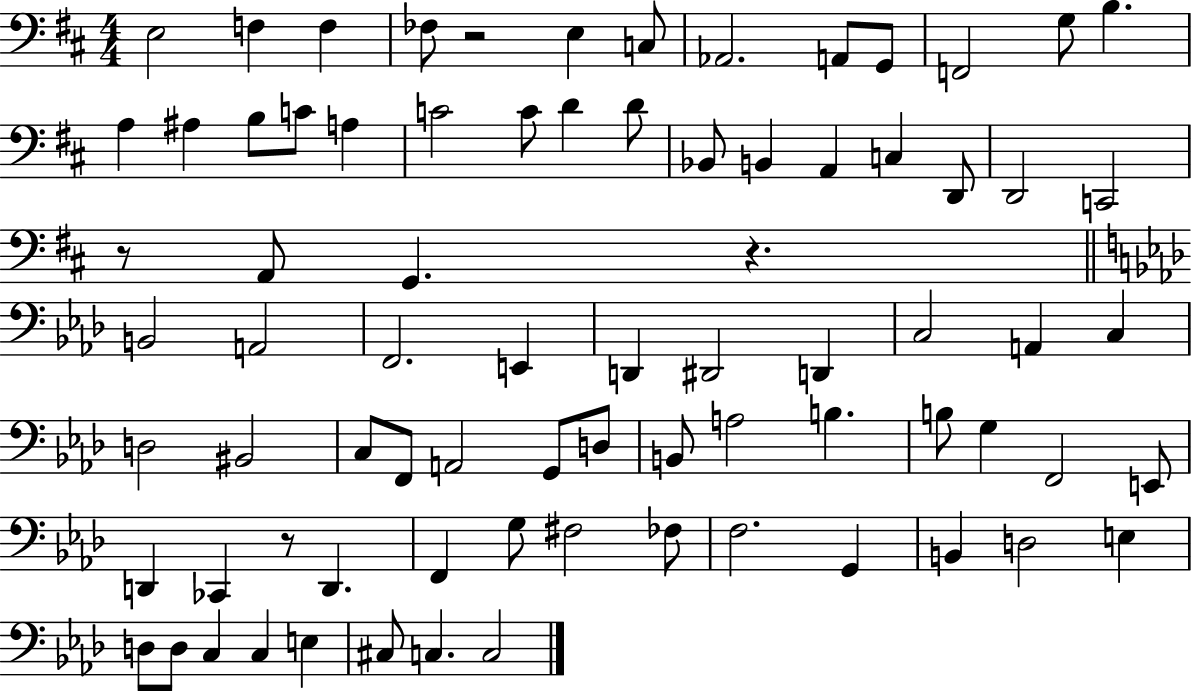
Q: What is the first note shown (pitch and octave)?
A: E3